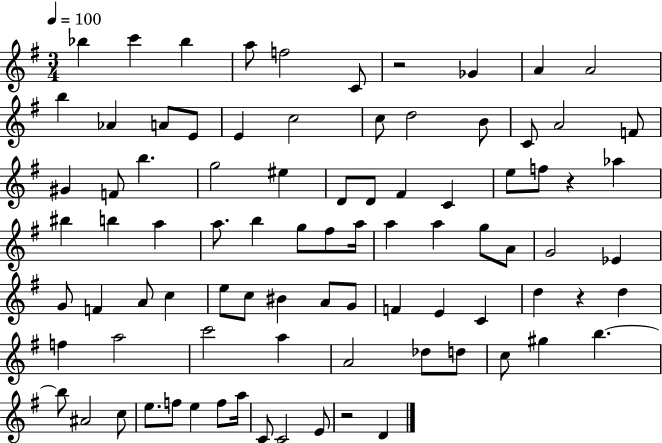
X:1
T:
M:3/4
L:1/8
Q:1/4=100
K:G
_b2 c'2 _b2 | a =f4 C | z4 _G2 | A2 A4 |
b2 _A2 =A E | E2 c4 | c d4 B | C A4 =F |
^G2 =F b3 | g4 ^e2 | D D F2 C2 | e =f z2 _a2 |
^b2 =b2 a2 | a3/2 b2 g f a/2 | a2 a2 g A | G4 _E2 |
G =F2 A c2 | e c ^B2 A G | =F2 E2 C2 | d2 z2 d2 |
=f2 a4 | c'4 a2 | A4 _d =d | c ^g2 b3- |
b ^A4 c | e3/2 =f e2 =f a/2 | C C4 E | z4 D2 |]